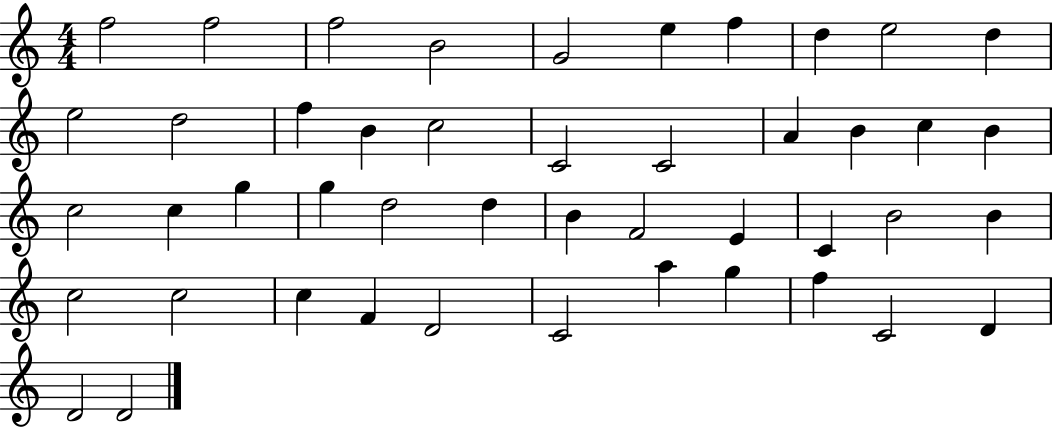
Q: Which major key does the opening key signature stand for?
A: C major